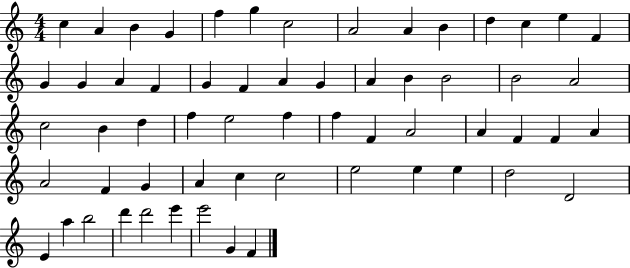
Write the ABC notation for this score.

X:1
T:
M:4/4
L:1/8
K:C
c2 A2 B2 G2 | f2 g2 c4 | A4 A2 B2 | d2 c2 e2 F2 |
G2 G2 A2 F2 | G2 F2 A2 G2 | A2 B2 B4 | B4 A4 |
c4 B2 d2 | f2 e4 f2 | f2 F2 A4 | A2 F2 F2 A2 |
A4 F2 G2 | A2 c2 c4 | e4 e2 e2 | d4 D4 |
E2 a2 b4 | d'2 d'4 e'2 | e'4 G2 F2 |]